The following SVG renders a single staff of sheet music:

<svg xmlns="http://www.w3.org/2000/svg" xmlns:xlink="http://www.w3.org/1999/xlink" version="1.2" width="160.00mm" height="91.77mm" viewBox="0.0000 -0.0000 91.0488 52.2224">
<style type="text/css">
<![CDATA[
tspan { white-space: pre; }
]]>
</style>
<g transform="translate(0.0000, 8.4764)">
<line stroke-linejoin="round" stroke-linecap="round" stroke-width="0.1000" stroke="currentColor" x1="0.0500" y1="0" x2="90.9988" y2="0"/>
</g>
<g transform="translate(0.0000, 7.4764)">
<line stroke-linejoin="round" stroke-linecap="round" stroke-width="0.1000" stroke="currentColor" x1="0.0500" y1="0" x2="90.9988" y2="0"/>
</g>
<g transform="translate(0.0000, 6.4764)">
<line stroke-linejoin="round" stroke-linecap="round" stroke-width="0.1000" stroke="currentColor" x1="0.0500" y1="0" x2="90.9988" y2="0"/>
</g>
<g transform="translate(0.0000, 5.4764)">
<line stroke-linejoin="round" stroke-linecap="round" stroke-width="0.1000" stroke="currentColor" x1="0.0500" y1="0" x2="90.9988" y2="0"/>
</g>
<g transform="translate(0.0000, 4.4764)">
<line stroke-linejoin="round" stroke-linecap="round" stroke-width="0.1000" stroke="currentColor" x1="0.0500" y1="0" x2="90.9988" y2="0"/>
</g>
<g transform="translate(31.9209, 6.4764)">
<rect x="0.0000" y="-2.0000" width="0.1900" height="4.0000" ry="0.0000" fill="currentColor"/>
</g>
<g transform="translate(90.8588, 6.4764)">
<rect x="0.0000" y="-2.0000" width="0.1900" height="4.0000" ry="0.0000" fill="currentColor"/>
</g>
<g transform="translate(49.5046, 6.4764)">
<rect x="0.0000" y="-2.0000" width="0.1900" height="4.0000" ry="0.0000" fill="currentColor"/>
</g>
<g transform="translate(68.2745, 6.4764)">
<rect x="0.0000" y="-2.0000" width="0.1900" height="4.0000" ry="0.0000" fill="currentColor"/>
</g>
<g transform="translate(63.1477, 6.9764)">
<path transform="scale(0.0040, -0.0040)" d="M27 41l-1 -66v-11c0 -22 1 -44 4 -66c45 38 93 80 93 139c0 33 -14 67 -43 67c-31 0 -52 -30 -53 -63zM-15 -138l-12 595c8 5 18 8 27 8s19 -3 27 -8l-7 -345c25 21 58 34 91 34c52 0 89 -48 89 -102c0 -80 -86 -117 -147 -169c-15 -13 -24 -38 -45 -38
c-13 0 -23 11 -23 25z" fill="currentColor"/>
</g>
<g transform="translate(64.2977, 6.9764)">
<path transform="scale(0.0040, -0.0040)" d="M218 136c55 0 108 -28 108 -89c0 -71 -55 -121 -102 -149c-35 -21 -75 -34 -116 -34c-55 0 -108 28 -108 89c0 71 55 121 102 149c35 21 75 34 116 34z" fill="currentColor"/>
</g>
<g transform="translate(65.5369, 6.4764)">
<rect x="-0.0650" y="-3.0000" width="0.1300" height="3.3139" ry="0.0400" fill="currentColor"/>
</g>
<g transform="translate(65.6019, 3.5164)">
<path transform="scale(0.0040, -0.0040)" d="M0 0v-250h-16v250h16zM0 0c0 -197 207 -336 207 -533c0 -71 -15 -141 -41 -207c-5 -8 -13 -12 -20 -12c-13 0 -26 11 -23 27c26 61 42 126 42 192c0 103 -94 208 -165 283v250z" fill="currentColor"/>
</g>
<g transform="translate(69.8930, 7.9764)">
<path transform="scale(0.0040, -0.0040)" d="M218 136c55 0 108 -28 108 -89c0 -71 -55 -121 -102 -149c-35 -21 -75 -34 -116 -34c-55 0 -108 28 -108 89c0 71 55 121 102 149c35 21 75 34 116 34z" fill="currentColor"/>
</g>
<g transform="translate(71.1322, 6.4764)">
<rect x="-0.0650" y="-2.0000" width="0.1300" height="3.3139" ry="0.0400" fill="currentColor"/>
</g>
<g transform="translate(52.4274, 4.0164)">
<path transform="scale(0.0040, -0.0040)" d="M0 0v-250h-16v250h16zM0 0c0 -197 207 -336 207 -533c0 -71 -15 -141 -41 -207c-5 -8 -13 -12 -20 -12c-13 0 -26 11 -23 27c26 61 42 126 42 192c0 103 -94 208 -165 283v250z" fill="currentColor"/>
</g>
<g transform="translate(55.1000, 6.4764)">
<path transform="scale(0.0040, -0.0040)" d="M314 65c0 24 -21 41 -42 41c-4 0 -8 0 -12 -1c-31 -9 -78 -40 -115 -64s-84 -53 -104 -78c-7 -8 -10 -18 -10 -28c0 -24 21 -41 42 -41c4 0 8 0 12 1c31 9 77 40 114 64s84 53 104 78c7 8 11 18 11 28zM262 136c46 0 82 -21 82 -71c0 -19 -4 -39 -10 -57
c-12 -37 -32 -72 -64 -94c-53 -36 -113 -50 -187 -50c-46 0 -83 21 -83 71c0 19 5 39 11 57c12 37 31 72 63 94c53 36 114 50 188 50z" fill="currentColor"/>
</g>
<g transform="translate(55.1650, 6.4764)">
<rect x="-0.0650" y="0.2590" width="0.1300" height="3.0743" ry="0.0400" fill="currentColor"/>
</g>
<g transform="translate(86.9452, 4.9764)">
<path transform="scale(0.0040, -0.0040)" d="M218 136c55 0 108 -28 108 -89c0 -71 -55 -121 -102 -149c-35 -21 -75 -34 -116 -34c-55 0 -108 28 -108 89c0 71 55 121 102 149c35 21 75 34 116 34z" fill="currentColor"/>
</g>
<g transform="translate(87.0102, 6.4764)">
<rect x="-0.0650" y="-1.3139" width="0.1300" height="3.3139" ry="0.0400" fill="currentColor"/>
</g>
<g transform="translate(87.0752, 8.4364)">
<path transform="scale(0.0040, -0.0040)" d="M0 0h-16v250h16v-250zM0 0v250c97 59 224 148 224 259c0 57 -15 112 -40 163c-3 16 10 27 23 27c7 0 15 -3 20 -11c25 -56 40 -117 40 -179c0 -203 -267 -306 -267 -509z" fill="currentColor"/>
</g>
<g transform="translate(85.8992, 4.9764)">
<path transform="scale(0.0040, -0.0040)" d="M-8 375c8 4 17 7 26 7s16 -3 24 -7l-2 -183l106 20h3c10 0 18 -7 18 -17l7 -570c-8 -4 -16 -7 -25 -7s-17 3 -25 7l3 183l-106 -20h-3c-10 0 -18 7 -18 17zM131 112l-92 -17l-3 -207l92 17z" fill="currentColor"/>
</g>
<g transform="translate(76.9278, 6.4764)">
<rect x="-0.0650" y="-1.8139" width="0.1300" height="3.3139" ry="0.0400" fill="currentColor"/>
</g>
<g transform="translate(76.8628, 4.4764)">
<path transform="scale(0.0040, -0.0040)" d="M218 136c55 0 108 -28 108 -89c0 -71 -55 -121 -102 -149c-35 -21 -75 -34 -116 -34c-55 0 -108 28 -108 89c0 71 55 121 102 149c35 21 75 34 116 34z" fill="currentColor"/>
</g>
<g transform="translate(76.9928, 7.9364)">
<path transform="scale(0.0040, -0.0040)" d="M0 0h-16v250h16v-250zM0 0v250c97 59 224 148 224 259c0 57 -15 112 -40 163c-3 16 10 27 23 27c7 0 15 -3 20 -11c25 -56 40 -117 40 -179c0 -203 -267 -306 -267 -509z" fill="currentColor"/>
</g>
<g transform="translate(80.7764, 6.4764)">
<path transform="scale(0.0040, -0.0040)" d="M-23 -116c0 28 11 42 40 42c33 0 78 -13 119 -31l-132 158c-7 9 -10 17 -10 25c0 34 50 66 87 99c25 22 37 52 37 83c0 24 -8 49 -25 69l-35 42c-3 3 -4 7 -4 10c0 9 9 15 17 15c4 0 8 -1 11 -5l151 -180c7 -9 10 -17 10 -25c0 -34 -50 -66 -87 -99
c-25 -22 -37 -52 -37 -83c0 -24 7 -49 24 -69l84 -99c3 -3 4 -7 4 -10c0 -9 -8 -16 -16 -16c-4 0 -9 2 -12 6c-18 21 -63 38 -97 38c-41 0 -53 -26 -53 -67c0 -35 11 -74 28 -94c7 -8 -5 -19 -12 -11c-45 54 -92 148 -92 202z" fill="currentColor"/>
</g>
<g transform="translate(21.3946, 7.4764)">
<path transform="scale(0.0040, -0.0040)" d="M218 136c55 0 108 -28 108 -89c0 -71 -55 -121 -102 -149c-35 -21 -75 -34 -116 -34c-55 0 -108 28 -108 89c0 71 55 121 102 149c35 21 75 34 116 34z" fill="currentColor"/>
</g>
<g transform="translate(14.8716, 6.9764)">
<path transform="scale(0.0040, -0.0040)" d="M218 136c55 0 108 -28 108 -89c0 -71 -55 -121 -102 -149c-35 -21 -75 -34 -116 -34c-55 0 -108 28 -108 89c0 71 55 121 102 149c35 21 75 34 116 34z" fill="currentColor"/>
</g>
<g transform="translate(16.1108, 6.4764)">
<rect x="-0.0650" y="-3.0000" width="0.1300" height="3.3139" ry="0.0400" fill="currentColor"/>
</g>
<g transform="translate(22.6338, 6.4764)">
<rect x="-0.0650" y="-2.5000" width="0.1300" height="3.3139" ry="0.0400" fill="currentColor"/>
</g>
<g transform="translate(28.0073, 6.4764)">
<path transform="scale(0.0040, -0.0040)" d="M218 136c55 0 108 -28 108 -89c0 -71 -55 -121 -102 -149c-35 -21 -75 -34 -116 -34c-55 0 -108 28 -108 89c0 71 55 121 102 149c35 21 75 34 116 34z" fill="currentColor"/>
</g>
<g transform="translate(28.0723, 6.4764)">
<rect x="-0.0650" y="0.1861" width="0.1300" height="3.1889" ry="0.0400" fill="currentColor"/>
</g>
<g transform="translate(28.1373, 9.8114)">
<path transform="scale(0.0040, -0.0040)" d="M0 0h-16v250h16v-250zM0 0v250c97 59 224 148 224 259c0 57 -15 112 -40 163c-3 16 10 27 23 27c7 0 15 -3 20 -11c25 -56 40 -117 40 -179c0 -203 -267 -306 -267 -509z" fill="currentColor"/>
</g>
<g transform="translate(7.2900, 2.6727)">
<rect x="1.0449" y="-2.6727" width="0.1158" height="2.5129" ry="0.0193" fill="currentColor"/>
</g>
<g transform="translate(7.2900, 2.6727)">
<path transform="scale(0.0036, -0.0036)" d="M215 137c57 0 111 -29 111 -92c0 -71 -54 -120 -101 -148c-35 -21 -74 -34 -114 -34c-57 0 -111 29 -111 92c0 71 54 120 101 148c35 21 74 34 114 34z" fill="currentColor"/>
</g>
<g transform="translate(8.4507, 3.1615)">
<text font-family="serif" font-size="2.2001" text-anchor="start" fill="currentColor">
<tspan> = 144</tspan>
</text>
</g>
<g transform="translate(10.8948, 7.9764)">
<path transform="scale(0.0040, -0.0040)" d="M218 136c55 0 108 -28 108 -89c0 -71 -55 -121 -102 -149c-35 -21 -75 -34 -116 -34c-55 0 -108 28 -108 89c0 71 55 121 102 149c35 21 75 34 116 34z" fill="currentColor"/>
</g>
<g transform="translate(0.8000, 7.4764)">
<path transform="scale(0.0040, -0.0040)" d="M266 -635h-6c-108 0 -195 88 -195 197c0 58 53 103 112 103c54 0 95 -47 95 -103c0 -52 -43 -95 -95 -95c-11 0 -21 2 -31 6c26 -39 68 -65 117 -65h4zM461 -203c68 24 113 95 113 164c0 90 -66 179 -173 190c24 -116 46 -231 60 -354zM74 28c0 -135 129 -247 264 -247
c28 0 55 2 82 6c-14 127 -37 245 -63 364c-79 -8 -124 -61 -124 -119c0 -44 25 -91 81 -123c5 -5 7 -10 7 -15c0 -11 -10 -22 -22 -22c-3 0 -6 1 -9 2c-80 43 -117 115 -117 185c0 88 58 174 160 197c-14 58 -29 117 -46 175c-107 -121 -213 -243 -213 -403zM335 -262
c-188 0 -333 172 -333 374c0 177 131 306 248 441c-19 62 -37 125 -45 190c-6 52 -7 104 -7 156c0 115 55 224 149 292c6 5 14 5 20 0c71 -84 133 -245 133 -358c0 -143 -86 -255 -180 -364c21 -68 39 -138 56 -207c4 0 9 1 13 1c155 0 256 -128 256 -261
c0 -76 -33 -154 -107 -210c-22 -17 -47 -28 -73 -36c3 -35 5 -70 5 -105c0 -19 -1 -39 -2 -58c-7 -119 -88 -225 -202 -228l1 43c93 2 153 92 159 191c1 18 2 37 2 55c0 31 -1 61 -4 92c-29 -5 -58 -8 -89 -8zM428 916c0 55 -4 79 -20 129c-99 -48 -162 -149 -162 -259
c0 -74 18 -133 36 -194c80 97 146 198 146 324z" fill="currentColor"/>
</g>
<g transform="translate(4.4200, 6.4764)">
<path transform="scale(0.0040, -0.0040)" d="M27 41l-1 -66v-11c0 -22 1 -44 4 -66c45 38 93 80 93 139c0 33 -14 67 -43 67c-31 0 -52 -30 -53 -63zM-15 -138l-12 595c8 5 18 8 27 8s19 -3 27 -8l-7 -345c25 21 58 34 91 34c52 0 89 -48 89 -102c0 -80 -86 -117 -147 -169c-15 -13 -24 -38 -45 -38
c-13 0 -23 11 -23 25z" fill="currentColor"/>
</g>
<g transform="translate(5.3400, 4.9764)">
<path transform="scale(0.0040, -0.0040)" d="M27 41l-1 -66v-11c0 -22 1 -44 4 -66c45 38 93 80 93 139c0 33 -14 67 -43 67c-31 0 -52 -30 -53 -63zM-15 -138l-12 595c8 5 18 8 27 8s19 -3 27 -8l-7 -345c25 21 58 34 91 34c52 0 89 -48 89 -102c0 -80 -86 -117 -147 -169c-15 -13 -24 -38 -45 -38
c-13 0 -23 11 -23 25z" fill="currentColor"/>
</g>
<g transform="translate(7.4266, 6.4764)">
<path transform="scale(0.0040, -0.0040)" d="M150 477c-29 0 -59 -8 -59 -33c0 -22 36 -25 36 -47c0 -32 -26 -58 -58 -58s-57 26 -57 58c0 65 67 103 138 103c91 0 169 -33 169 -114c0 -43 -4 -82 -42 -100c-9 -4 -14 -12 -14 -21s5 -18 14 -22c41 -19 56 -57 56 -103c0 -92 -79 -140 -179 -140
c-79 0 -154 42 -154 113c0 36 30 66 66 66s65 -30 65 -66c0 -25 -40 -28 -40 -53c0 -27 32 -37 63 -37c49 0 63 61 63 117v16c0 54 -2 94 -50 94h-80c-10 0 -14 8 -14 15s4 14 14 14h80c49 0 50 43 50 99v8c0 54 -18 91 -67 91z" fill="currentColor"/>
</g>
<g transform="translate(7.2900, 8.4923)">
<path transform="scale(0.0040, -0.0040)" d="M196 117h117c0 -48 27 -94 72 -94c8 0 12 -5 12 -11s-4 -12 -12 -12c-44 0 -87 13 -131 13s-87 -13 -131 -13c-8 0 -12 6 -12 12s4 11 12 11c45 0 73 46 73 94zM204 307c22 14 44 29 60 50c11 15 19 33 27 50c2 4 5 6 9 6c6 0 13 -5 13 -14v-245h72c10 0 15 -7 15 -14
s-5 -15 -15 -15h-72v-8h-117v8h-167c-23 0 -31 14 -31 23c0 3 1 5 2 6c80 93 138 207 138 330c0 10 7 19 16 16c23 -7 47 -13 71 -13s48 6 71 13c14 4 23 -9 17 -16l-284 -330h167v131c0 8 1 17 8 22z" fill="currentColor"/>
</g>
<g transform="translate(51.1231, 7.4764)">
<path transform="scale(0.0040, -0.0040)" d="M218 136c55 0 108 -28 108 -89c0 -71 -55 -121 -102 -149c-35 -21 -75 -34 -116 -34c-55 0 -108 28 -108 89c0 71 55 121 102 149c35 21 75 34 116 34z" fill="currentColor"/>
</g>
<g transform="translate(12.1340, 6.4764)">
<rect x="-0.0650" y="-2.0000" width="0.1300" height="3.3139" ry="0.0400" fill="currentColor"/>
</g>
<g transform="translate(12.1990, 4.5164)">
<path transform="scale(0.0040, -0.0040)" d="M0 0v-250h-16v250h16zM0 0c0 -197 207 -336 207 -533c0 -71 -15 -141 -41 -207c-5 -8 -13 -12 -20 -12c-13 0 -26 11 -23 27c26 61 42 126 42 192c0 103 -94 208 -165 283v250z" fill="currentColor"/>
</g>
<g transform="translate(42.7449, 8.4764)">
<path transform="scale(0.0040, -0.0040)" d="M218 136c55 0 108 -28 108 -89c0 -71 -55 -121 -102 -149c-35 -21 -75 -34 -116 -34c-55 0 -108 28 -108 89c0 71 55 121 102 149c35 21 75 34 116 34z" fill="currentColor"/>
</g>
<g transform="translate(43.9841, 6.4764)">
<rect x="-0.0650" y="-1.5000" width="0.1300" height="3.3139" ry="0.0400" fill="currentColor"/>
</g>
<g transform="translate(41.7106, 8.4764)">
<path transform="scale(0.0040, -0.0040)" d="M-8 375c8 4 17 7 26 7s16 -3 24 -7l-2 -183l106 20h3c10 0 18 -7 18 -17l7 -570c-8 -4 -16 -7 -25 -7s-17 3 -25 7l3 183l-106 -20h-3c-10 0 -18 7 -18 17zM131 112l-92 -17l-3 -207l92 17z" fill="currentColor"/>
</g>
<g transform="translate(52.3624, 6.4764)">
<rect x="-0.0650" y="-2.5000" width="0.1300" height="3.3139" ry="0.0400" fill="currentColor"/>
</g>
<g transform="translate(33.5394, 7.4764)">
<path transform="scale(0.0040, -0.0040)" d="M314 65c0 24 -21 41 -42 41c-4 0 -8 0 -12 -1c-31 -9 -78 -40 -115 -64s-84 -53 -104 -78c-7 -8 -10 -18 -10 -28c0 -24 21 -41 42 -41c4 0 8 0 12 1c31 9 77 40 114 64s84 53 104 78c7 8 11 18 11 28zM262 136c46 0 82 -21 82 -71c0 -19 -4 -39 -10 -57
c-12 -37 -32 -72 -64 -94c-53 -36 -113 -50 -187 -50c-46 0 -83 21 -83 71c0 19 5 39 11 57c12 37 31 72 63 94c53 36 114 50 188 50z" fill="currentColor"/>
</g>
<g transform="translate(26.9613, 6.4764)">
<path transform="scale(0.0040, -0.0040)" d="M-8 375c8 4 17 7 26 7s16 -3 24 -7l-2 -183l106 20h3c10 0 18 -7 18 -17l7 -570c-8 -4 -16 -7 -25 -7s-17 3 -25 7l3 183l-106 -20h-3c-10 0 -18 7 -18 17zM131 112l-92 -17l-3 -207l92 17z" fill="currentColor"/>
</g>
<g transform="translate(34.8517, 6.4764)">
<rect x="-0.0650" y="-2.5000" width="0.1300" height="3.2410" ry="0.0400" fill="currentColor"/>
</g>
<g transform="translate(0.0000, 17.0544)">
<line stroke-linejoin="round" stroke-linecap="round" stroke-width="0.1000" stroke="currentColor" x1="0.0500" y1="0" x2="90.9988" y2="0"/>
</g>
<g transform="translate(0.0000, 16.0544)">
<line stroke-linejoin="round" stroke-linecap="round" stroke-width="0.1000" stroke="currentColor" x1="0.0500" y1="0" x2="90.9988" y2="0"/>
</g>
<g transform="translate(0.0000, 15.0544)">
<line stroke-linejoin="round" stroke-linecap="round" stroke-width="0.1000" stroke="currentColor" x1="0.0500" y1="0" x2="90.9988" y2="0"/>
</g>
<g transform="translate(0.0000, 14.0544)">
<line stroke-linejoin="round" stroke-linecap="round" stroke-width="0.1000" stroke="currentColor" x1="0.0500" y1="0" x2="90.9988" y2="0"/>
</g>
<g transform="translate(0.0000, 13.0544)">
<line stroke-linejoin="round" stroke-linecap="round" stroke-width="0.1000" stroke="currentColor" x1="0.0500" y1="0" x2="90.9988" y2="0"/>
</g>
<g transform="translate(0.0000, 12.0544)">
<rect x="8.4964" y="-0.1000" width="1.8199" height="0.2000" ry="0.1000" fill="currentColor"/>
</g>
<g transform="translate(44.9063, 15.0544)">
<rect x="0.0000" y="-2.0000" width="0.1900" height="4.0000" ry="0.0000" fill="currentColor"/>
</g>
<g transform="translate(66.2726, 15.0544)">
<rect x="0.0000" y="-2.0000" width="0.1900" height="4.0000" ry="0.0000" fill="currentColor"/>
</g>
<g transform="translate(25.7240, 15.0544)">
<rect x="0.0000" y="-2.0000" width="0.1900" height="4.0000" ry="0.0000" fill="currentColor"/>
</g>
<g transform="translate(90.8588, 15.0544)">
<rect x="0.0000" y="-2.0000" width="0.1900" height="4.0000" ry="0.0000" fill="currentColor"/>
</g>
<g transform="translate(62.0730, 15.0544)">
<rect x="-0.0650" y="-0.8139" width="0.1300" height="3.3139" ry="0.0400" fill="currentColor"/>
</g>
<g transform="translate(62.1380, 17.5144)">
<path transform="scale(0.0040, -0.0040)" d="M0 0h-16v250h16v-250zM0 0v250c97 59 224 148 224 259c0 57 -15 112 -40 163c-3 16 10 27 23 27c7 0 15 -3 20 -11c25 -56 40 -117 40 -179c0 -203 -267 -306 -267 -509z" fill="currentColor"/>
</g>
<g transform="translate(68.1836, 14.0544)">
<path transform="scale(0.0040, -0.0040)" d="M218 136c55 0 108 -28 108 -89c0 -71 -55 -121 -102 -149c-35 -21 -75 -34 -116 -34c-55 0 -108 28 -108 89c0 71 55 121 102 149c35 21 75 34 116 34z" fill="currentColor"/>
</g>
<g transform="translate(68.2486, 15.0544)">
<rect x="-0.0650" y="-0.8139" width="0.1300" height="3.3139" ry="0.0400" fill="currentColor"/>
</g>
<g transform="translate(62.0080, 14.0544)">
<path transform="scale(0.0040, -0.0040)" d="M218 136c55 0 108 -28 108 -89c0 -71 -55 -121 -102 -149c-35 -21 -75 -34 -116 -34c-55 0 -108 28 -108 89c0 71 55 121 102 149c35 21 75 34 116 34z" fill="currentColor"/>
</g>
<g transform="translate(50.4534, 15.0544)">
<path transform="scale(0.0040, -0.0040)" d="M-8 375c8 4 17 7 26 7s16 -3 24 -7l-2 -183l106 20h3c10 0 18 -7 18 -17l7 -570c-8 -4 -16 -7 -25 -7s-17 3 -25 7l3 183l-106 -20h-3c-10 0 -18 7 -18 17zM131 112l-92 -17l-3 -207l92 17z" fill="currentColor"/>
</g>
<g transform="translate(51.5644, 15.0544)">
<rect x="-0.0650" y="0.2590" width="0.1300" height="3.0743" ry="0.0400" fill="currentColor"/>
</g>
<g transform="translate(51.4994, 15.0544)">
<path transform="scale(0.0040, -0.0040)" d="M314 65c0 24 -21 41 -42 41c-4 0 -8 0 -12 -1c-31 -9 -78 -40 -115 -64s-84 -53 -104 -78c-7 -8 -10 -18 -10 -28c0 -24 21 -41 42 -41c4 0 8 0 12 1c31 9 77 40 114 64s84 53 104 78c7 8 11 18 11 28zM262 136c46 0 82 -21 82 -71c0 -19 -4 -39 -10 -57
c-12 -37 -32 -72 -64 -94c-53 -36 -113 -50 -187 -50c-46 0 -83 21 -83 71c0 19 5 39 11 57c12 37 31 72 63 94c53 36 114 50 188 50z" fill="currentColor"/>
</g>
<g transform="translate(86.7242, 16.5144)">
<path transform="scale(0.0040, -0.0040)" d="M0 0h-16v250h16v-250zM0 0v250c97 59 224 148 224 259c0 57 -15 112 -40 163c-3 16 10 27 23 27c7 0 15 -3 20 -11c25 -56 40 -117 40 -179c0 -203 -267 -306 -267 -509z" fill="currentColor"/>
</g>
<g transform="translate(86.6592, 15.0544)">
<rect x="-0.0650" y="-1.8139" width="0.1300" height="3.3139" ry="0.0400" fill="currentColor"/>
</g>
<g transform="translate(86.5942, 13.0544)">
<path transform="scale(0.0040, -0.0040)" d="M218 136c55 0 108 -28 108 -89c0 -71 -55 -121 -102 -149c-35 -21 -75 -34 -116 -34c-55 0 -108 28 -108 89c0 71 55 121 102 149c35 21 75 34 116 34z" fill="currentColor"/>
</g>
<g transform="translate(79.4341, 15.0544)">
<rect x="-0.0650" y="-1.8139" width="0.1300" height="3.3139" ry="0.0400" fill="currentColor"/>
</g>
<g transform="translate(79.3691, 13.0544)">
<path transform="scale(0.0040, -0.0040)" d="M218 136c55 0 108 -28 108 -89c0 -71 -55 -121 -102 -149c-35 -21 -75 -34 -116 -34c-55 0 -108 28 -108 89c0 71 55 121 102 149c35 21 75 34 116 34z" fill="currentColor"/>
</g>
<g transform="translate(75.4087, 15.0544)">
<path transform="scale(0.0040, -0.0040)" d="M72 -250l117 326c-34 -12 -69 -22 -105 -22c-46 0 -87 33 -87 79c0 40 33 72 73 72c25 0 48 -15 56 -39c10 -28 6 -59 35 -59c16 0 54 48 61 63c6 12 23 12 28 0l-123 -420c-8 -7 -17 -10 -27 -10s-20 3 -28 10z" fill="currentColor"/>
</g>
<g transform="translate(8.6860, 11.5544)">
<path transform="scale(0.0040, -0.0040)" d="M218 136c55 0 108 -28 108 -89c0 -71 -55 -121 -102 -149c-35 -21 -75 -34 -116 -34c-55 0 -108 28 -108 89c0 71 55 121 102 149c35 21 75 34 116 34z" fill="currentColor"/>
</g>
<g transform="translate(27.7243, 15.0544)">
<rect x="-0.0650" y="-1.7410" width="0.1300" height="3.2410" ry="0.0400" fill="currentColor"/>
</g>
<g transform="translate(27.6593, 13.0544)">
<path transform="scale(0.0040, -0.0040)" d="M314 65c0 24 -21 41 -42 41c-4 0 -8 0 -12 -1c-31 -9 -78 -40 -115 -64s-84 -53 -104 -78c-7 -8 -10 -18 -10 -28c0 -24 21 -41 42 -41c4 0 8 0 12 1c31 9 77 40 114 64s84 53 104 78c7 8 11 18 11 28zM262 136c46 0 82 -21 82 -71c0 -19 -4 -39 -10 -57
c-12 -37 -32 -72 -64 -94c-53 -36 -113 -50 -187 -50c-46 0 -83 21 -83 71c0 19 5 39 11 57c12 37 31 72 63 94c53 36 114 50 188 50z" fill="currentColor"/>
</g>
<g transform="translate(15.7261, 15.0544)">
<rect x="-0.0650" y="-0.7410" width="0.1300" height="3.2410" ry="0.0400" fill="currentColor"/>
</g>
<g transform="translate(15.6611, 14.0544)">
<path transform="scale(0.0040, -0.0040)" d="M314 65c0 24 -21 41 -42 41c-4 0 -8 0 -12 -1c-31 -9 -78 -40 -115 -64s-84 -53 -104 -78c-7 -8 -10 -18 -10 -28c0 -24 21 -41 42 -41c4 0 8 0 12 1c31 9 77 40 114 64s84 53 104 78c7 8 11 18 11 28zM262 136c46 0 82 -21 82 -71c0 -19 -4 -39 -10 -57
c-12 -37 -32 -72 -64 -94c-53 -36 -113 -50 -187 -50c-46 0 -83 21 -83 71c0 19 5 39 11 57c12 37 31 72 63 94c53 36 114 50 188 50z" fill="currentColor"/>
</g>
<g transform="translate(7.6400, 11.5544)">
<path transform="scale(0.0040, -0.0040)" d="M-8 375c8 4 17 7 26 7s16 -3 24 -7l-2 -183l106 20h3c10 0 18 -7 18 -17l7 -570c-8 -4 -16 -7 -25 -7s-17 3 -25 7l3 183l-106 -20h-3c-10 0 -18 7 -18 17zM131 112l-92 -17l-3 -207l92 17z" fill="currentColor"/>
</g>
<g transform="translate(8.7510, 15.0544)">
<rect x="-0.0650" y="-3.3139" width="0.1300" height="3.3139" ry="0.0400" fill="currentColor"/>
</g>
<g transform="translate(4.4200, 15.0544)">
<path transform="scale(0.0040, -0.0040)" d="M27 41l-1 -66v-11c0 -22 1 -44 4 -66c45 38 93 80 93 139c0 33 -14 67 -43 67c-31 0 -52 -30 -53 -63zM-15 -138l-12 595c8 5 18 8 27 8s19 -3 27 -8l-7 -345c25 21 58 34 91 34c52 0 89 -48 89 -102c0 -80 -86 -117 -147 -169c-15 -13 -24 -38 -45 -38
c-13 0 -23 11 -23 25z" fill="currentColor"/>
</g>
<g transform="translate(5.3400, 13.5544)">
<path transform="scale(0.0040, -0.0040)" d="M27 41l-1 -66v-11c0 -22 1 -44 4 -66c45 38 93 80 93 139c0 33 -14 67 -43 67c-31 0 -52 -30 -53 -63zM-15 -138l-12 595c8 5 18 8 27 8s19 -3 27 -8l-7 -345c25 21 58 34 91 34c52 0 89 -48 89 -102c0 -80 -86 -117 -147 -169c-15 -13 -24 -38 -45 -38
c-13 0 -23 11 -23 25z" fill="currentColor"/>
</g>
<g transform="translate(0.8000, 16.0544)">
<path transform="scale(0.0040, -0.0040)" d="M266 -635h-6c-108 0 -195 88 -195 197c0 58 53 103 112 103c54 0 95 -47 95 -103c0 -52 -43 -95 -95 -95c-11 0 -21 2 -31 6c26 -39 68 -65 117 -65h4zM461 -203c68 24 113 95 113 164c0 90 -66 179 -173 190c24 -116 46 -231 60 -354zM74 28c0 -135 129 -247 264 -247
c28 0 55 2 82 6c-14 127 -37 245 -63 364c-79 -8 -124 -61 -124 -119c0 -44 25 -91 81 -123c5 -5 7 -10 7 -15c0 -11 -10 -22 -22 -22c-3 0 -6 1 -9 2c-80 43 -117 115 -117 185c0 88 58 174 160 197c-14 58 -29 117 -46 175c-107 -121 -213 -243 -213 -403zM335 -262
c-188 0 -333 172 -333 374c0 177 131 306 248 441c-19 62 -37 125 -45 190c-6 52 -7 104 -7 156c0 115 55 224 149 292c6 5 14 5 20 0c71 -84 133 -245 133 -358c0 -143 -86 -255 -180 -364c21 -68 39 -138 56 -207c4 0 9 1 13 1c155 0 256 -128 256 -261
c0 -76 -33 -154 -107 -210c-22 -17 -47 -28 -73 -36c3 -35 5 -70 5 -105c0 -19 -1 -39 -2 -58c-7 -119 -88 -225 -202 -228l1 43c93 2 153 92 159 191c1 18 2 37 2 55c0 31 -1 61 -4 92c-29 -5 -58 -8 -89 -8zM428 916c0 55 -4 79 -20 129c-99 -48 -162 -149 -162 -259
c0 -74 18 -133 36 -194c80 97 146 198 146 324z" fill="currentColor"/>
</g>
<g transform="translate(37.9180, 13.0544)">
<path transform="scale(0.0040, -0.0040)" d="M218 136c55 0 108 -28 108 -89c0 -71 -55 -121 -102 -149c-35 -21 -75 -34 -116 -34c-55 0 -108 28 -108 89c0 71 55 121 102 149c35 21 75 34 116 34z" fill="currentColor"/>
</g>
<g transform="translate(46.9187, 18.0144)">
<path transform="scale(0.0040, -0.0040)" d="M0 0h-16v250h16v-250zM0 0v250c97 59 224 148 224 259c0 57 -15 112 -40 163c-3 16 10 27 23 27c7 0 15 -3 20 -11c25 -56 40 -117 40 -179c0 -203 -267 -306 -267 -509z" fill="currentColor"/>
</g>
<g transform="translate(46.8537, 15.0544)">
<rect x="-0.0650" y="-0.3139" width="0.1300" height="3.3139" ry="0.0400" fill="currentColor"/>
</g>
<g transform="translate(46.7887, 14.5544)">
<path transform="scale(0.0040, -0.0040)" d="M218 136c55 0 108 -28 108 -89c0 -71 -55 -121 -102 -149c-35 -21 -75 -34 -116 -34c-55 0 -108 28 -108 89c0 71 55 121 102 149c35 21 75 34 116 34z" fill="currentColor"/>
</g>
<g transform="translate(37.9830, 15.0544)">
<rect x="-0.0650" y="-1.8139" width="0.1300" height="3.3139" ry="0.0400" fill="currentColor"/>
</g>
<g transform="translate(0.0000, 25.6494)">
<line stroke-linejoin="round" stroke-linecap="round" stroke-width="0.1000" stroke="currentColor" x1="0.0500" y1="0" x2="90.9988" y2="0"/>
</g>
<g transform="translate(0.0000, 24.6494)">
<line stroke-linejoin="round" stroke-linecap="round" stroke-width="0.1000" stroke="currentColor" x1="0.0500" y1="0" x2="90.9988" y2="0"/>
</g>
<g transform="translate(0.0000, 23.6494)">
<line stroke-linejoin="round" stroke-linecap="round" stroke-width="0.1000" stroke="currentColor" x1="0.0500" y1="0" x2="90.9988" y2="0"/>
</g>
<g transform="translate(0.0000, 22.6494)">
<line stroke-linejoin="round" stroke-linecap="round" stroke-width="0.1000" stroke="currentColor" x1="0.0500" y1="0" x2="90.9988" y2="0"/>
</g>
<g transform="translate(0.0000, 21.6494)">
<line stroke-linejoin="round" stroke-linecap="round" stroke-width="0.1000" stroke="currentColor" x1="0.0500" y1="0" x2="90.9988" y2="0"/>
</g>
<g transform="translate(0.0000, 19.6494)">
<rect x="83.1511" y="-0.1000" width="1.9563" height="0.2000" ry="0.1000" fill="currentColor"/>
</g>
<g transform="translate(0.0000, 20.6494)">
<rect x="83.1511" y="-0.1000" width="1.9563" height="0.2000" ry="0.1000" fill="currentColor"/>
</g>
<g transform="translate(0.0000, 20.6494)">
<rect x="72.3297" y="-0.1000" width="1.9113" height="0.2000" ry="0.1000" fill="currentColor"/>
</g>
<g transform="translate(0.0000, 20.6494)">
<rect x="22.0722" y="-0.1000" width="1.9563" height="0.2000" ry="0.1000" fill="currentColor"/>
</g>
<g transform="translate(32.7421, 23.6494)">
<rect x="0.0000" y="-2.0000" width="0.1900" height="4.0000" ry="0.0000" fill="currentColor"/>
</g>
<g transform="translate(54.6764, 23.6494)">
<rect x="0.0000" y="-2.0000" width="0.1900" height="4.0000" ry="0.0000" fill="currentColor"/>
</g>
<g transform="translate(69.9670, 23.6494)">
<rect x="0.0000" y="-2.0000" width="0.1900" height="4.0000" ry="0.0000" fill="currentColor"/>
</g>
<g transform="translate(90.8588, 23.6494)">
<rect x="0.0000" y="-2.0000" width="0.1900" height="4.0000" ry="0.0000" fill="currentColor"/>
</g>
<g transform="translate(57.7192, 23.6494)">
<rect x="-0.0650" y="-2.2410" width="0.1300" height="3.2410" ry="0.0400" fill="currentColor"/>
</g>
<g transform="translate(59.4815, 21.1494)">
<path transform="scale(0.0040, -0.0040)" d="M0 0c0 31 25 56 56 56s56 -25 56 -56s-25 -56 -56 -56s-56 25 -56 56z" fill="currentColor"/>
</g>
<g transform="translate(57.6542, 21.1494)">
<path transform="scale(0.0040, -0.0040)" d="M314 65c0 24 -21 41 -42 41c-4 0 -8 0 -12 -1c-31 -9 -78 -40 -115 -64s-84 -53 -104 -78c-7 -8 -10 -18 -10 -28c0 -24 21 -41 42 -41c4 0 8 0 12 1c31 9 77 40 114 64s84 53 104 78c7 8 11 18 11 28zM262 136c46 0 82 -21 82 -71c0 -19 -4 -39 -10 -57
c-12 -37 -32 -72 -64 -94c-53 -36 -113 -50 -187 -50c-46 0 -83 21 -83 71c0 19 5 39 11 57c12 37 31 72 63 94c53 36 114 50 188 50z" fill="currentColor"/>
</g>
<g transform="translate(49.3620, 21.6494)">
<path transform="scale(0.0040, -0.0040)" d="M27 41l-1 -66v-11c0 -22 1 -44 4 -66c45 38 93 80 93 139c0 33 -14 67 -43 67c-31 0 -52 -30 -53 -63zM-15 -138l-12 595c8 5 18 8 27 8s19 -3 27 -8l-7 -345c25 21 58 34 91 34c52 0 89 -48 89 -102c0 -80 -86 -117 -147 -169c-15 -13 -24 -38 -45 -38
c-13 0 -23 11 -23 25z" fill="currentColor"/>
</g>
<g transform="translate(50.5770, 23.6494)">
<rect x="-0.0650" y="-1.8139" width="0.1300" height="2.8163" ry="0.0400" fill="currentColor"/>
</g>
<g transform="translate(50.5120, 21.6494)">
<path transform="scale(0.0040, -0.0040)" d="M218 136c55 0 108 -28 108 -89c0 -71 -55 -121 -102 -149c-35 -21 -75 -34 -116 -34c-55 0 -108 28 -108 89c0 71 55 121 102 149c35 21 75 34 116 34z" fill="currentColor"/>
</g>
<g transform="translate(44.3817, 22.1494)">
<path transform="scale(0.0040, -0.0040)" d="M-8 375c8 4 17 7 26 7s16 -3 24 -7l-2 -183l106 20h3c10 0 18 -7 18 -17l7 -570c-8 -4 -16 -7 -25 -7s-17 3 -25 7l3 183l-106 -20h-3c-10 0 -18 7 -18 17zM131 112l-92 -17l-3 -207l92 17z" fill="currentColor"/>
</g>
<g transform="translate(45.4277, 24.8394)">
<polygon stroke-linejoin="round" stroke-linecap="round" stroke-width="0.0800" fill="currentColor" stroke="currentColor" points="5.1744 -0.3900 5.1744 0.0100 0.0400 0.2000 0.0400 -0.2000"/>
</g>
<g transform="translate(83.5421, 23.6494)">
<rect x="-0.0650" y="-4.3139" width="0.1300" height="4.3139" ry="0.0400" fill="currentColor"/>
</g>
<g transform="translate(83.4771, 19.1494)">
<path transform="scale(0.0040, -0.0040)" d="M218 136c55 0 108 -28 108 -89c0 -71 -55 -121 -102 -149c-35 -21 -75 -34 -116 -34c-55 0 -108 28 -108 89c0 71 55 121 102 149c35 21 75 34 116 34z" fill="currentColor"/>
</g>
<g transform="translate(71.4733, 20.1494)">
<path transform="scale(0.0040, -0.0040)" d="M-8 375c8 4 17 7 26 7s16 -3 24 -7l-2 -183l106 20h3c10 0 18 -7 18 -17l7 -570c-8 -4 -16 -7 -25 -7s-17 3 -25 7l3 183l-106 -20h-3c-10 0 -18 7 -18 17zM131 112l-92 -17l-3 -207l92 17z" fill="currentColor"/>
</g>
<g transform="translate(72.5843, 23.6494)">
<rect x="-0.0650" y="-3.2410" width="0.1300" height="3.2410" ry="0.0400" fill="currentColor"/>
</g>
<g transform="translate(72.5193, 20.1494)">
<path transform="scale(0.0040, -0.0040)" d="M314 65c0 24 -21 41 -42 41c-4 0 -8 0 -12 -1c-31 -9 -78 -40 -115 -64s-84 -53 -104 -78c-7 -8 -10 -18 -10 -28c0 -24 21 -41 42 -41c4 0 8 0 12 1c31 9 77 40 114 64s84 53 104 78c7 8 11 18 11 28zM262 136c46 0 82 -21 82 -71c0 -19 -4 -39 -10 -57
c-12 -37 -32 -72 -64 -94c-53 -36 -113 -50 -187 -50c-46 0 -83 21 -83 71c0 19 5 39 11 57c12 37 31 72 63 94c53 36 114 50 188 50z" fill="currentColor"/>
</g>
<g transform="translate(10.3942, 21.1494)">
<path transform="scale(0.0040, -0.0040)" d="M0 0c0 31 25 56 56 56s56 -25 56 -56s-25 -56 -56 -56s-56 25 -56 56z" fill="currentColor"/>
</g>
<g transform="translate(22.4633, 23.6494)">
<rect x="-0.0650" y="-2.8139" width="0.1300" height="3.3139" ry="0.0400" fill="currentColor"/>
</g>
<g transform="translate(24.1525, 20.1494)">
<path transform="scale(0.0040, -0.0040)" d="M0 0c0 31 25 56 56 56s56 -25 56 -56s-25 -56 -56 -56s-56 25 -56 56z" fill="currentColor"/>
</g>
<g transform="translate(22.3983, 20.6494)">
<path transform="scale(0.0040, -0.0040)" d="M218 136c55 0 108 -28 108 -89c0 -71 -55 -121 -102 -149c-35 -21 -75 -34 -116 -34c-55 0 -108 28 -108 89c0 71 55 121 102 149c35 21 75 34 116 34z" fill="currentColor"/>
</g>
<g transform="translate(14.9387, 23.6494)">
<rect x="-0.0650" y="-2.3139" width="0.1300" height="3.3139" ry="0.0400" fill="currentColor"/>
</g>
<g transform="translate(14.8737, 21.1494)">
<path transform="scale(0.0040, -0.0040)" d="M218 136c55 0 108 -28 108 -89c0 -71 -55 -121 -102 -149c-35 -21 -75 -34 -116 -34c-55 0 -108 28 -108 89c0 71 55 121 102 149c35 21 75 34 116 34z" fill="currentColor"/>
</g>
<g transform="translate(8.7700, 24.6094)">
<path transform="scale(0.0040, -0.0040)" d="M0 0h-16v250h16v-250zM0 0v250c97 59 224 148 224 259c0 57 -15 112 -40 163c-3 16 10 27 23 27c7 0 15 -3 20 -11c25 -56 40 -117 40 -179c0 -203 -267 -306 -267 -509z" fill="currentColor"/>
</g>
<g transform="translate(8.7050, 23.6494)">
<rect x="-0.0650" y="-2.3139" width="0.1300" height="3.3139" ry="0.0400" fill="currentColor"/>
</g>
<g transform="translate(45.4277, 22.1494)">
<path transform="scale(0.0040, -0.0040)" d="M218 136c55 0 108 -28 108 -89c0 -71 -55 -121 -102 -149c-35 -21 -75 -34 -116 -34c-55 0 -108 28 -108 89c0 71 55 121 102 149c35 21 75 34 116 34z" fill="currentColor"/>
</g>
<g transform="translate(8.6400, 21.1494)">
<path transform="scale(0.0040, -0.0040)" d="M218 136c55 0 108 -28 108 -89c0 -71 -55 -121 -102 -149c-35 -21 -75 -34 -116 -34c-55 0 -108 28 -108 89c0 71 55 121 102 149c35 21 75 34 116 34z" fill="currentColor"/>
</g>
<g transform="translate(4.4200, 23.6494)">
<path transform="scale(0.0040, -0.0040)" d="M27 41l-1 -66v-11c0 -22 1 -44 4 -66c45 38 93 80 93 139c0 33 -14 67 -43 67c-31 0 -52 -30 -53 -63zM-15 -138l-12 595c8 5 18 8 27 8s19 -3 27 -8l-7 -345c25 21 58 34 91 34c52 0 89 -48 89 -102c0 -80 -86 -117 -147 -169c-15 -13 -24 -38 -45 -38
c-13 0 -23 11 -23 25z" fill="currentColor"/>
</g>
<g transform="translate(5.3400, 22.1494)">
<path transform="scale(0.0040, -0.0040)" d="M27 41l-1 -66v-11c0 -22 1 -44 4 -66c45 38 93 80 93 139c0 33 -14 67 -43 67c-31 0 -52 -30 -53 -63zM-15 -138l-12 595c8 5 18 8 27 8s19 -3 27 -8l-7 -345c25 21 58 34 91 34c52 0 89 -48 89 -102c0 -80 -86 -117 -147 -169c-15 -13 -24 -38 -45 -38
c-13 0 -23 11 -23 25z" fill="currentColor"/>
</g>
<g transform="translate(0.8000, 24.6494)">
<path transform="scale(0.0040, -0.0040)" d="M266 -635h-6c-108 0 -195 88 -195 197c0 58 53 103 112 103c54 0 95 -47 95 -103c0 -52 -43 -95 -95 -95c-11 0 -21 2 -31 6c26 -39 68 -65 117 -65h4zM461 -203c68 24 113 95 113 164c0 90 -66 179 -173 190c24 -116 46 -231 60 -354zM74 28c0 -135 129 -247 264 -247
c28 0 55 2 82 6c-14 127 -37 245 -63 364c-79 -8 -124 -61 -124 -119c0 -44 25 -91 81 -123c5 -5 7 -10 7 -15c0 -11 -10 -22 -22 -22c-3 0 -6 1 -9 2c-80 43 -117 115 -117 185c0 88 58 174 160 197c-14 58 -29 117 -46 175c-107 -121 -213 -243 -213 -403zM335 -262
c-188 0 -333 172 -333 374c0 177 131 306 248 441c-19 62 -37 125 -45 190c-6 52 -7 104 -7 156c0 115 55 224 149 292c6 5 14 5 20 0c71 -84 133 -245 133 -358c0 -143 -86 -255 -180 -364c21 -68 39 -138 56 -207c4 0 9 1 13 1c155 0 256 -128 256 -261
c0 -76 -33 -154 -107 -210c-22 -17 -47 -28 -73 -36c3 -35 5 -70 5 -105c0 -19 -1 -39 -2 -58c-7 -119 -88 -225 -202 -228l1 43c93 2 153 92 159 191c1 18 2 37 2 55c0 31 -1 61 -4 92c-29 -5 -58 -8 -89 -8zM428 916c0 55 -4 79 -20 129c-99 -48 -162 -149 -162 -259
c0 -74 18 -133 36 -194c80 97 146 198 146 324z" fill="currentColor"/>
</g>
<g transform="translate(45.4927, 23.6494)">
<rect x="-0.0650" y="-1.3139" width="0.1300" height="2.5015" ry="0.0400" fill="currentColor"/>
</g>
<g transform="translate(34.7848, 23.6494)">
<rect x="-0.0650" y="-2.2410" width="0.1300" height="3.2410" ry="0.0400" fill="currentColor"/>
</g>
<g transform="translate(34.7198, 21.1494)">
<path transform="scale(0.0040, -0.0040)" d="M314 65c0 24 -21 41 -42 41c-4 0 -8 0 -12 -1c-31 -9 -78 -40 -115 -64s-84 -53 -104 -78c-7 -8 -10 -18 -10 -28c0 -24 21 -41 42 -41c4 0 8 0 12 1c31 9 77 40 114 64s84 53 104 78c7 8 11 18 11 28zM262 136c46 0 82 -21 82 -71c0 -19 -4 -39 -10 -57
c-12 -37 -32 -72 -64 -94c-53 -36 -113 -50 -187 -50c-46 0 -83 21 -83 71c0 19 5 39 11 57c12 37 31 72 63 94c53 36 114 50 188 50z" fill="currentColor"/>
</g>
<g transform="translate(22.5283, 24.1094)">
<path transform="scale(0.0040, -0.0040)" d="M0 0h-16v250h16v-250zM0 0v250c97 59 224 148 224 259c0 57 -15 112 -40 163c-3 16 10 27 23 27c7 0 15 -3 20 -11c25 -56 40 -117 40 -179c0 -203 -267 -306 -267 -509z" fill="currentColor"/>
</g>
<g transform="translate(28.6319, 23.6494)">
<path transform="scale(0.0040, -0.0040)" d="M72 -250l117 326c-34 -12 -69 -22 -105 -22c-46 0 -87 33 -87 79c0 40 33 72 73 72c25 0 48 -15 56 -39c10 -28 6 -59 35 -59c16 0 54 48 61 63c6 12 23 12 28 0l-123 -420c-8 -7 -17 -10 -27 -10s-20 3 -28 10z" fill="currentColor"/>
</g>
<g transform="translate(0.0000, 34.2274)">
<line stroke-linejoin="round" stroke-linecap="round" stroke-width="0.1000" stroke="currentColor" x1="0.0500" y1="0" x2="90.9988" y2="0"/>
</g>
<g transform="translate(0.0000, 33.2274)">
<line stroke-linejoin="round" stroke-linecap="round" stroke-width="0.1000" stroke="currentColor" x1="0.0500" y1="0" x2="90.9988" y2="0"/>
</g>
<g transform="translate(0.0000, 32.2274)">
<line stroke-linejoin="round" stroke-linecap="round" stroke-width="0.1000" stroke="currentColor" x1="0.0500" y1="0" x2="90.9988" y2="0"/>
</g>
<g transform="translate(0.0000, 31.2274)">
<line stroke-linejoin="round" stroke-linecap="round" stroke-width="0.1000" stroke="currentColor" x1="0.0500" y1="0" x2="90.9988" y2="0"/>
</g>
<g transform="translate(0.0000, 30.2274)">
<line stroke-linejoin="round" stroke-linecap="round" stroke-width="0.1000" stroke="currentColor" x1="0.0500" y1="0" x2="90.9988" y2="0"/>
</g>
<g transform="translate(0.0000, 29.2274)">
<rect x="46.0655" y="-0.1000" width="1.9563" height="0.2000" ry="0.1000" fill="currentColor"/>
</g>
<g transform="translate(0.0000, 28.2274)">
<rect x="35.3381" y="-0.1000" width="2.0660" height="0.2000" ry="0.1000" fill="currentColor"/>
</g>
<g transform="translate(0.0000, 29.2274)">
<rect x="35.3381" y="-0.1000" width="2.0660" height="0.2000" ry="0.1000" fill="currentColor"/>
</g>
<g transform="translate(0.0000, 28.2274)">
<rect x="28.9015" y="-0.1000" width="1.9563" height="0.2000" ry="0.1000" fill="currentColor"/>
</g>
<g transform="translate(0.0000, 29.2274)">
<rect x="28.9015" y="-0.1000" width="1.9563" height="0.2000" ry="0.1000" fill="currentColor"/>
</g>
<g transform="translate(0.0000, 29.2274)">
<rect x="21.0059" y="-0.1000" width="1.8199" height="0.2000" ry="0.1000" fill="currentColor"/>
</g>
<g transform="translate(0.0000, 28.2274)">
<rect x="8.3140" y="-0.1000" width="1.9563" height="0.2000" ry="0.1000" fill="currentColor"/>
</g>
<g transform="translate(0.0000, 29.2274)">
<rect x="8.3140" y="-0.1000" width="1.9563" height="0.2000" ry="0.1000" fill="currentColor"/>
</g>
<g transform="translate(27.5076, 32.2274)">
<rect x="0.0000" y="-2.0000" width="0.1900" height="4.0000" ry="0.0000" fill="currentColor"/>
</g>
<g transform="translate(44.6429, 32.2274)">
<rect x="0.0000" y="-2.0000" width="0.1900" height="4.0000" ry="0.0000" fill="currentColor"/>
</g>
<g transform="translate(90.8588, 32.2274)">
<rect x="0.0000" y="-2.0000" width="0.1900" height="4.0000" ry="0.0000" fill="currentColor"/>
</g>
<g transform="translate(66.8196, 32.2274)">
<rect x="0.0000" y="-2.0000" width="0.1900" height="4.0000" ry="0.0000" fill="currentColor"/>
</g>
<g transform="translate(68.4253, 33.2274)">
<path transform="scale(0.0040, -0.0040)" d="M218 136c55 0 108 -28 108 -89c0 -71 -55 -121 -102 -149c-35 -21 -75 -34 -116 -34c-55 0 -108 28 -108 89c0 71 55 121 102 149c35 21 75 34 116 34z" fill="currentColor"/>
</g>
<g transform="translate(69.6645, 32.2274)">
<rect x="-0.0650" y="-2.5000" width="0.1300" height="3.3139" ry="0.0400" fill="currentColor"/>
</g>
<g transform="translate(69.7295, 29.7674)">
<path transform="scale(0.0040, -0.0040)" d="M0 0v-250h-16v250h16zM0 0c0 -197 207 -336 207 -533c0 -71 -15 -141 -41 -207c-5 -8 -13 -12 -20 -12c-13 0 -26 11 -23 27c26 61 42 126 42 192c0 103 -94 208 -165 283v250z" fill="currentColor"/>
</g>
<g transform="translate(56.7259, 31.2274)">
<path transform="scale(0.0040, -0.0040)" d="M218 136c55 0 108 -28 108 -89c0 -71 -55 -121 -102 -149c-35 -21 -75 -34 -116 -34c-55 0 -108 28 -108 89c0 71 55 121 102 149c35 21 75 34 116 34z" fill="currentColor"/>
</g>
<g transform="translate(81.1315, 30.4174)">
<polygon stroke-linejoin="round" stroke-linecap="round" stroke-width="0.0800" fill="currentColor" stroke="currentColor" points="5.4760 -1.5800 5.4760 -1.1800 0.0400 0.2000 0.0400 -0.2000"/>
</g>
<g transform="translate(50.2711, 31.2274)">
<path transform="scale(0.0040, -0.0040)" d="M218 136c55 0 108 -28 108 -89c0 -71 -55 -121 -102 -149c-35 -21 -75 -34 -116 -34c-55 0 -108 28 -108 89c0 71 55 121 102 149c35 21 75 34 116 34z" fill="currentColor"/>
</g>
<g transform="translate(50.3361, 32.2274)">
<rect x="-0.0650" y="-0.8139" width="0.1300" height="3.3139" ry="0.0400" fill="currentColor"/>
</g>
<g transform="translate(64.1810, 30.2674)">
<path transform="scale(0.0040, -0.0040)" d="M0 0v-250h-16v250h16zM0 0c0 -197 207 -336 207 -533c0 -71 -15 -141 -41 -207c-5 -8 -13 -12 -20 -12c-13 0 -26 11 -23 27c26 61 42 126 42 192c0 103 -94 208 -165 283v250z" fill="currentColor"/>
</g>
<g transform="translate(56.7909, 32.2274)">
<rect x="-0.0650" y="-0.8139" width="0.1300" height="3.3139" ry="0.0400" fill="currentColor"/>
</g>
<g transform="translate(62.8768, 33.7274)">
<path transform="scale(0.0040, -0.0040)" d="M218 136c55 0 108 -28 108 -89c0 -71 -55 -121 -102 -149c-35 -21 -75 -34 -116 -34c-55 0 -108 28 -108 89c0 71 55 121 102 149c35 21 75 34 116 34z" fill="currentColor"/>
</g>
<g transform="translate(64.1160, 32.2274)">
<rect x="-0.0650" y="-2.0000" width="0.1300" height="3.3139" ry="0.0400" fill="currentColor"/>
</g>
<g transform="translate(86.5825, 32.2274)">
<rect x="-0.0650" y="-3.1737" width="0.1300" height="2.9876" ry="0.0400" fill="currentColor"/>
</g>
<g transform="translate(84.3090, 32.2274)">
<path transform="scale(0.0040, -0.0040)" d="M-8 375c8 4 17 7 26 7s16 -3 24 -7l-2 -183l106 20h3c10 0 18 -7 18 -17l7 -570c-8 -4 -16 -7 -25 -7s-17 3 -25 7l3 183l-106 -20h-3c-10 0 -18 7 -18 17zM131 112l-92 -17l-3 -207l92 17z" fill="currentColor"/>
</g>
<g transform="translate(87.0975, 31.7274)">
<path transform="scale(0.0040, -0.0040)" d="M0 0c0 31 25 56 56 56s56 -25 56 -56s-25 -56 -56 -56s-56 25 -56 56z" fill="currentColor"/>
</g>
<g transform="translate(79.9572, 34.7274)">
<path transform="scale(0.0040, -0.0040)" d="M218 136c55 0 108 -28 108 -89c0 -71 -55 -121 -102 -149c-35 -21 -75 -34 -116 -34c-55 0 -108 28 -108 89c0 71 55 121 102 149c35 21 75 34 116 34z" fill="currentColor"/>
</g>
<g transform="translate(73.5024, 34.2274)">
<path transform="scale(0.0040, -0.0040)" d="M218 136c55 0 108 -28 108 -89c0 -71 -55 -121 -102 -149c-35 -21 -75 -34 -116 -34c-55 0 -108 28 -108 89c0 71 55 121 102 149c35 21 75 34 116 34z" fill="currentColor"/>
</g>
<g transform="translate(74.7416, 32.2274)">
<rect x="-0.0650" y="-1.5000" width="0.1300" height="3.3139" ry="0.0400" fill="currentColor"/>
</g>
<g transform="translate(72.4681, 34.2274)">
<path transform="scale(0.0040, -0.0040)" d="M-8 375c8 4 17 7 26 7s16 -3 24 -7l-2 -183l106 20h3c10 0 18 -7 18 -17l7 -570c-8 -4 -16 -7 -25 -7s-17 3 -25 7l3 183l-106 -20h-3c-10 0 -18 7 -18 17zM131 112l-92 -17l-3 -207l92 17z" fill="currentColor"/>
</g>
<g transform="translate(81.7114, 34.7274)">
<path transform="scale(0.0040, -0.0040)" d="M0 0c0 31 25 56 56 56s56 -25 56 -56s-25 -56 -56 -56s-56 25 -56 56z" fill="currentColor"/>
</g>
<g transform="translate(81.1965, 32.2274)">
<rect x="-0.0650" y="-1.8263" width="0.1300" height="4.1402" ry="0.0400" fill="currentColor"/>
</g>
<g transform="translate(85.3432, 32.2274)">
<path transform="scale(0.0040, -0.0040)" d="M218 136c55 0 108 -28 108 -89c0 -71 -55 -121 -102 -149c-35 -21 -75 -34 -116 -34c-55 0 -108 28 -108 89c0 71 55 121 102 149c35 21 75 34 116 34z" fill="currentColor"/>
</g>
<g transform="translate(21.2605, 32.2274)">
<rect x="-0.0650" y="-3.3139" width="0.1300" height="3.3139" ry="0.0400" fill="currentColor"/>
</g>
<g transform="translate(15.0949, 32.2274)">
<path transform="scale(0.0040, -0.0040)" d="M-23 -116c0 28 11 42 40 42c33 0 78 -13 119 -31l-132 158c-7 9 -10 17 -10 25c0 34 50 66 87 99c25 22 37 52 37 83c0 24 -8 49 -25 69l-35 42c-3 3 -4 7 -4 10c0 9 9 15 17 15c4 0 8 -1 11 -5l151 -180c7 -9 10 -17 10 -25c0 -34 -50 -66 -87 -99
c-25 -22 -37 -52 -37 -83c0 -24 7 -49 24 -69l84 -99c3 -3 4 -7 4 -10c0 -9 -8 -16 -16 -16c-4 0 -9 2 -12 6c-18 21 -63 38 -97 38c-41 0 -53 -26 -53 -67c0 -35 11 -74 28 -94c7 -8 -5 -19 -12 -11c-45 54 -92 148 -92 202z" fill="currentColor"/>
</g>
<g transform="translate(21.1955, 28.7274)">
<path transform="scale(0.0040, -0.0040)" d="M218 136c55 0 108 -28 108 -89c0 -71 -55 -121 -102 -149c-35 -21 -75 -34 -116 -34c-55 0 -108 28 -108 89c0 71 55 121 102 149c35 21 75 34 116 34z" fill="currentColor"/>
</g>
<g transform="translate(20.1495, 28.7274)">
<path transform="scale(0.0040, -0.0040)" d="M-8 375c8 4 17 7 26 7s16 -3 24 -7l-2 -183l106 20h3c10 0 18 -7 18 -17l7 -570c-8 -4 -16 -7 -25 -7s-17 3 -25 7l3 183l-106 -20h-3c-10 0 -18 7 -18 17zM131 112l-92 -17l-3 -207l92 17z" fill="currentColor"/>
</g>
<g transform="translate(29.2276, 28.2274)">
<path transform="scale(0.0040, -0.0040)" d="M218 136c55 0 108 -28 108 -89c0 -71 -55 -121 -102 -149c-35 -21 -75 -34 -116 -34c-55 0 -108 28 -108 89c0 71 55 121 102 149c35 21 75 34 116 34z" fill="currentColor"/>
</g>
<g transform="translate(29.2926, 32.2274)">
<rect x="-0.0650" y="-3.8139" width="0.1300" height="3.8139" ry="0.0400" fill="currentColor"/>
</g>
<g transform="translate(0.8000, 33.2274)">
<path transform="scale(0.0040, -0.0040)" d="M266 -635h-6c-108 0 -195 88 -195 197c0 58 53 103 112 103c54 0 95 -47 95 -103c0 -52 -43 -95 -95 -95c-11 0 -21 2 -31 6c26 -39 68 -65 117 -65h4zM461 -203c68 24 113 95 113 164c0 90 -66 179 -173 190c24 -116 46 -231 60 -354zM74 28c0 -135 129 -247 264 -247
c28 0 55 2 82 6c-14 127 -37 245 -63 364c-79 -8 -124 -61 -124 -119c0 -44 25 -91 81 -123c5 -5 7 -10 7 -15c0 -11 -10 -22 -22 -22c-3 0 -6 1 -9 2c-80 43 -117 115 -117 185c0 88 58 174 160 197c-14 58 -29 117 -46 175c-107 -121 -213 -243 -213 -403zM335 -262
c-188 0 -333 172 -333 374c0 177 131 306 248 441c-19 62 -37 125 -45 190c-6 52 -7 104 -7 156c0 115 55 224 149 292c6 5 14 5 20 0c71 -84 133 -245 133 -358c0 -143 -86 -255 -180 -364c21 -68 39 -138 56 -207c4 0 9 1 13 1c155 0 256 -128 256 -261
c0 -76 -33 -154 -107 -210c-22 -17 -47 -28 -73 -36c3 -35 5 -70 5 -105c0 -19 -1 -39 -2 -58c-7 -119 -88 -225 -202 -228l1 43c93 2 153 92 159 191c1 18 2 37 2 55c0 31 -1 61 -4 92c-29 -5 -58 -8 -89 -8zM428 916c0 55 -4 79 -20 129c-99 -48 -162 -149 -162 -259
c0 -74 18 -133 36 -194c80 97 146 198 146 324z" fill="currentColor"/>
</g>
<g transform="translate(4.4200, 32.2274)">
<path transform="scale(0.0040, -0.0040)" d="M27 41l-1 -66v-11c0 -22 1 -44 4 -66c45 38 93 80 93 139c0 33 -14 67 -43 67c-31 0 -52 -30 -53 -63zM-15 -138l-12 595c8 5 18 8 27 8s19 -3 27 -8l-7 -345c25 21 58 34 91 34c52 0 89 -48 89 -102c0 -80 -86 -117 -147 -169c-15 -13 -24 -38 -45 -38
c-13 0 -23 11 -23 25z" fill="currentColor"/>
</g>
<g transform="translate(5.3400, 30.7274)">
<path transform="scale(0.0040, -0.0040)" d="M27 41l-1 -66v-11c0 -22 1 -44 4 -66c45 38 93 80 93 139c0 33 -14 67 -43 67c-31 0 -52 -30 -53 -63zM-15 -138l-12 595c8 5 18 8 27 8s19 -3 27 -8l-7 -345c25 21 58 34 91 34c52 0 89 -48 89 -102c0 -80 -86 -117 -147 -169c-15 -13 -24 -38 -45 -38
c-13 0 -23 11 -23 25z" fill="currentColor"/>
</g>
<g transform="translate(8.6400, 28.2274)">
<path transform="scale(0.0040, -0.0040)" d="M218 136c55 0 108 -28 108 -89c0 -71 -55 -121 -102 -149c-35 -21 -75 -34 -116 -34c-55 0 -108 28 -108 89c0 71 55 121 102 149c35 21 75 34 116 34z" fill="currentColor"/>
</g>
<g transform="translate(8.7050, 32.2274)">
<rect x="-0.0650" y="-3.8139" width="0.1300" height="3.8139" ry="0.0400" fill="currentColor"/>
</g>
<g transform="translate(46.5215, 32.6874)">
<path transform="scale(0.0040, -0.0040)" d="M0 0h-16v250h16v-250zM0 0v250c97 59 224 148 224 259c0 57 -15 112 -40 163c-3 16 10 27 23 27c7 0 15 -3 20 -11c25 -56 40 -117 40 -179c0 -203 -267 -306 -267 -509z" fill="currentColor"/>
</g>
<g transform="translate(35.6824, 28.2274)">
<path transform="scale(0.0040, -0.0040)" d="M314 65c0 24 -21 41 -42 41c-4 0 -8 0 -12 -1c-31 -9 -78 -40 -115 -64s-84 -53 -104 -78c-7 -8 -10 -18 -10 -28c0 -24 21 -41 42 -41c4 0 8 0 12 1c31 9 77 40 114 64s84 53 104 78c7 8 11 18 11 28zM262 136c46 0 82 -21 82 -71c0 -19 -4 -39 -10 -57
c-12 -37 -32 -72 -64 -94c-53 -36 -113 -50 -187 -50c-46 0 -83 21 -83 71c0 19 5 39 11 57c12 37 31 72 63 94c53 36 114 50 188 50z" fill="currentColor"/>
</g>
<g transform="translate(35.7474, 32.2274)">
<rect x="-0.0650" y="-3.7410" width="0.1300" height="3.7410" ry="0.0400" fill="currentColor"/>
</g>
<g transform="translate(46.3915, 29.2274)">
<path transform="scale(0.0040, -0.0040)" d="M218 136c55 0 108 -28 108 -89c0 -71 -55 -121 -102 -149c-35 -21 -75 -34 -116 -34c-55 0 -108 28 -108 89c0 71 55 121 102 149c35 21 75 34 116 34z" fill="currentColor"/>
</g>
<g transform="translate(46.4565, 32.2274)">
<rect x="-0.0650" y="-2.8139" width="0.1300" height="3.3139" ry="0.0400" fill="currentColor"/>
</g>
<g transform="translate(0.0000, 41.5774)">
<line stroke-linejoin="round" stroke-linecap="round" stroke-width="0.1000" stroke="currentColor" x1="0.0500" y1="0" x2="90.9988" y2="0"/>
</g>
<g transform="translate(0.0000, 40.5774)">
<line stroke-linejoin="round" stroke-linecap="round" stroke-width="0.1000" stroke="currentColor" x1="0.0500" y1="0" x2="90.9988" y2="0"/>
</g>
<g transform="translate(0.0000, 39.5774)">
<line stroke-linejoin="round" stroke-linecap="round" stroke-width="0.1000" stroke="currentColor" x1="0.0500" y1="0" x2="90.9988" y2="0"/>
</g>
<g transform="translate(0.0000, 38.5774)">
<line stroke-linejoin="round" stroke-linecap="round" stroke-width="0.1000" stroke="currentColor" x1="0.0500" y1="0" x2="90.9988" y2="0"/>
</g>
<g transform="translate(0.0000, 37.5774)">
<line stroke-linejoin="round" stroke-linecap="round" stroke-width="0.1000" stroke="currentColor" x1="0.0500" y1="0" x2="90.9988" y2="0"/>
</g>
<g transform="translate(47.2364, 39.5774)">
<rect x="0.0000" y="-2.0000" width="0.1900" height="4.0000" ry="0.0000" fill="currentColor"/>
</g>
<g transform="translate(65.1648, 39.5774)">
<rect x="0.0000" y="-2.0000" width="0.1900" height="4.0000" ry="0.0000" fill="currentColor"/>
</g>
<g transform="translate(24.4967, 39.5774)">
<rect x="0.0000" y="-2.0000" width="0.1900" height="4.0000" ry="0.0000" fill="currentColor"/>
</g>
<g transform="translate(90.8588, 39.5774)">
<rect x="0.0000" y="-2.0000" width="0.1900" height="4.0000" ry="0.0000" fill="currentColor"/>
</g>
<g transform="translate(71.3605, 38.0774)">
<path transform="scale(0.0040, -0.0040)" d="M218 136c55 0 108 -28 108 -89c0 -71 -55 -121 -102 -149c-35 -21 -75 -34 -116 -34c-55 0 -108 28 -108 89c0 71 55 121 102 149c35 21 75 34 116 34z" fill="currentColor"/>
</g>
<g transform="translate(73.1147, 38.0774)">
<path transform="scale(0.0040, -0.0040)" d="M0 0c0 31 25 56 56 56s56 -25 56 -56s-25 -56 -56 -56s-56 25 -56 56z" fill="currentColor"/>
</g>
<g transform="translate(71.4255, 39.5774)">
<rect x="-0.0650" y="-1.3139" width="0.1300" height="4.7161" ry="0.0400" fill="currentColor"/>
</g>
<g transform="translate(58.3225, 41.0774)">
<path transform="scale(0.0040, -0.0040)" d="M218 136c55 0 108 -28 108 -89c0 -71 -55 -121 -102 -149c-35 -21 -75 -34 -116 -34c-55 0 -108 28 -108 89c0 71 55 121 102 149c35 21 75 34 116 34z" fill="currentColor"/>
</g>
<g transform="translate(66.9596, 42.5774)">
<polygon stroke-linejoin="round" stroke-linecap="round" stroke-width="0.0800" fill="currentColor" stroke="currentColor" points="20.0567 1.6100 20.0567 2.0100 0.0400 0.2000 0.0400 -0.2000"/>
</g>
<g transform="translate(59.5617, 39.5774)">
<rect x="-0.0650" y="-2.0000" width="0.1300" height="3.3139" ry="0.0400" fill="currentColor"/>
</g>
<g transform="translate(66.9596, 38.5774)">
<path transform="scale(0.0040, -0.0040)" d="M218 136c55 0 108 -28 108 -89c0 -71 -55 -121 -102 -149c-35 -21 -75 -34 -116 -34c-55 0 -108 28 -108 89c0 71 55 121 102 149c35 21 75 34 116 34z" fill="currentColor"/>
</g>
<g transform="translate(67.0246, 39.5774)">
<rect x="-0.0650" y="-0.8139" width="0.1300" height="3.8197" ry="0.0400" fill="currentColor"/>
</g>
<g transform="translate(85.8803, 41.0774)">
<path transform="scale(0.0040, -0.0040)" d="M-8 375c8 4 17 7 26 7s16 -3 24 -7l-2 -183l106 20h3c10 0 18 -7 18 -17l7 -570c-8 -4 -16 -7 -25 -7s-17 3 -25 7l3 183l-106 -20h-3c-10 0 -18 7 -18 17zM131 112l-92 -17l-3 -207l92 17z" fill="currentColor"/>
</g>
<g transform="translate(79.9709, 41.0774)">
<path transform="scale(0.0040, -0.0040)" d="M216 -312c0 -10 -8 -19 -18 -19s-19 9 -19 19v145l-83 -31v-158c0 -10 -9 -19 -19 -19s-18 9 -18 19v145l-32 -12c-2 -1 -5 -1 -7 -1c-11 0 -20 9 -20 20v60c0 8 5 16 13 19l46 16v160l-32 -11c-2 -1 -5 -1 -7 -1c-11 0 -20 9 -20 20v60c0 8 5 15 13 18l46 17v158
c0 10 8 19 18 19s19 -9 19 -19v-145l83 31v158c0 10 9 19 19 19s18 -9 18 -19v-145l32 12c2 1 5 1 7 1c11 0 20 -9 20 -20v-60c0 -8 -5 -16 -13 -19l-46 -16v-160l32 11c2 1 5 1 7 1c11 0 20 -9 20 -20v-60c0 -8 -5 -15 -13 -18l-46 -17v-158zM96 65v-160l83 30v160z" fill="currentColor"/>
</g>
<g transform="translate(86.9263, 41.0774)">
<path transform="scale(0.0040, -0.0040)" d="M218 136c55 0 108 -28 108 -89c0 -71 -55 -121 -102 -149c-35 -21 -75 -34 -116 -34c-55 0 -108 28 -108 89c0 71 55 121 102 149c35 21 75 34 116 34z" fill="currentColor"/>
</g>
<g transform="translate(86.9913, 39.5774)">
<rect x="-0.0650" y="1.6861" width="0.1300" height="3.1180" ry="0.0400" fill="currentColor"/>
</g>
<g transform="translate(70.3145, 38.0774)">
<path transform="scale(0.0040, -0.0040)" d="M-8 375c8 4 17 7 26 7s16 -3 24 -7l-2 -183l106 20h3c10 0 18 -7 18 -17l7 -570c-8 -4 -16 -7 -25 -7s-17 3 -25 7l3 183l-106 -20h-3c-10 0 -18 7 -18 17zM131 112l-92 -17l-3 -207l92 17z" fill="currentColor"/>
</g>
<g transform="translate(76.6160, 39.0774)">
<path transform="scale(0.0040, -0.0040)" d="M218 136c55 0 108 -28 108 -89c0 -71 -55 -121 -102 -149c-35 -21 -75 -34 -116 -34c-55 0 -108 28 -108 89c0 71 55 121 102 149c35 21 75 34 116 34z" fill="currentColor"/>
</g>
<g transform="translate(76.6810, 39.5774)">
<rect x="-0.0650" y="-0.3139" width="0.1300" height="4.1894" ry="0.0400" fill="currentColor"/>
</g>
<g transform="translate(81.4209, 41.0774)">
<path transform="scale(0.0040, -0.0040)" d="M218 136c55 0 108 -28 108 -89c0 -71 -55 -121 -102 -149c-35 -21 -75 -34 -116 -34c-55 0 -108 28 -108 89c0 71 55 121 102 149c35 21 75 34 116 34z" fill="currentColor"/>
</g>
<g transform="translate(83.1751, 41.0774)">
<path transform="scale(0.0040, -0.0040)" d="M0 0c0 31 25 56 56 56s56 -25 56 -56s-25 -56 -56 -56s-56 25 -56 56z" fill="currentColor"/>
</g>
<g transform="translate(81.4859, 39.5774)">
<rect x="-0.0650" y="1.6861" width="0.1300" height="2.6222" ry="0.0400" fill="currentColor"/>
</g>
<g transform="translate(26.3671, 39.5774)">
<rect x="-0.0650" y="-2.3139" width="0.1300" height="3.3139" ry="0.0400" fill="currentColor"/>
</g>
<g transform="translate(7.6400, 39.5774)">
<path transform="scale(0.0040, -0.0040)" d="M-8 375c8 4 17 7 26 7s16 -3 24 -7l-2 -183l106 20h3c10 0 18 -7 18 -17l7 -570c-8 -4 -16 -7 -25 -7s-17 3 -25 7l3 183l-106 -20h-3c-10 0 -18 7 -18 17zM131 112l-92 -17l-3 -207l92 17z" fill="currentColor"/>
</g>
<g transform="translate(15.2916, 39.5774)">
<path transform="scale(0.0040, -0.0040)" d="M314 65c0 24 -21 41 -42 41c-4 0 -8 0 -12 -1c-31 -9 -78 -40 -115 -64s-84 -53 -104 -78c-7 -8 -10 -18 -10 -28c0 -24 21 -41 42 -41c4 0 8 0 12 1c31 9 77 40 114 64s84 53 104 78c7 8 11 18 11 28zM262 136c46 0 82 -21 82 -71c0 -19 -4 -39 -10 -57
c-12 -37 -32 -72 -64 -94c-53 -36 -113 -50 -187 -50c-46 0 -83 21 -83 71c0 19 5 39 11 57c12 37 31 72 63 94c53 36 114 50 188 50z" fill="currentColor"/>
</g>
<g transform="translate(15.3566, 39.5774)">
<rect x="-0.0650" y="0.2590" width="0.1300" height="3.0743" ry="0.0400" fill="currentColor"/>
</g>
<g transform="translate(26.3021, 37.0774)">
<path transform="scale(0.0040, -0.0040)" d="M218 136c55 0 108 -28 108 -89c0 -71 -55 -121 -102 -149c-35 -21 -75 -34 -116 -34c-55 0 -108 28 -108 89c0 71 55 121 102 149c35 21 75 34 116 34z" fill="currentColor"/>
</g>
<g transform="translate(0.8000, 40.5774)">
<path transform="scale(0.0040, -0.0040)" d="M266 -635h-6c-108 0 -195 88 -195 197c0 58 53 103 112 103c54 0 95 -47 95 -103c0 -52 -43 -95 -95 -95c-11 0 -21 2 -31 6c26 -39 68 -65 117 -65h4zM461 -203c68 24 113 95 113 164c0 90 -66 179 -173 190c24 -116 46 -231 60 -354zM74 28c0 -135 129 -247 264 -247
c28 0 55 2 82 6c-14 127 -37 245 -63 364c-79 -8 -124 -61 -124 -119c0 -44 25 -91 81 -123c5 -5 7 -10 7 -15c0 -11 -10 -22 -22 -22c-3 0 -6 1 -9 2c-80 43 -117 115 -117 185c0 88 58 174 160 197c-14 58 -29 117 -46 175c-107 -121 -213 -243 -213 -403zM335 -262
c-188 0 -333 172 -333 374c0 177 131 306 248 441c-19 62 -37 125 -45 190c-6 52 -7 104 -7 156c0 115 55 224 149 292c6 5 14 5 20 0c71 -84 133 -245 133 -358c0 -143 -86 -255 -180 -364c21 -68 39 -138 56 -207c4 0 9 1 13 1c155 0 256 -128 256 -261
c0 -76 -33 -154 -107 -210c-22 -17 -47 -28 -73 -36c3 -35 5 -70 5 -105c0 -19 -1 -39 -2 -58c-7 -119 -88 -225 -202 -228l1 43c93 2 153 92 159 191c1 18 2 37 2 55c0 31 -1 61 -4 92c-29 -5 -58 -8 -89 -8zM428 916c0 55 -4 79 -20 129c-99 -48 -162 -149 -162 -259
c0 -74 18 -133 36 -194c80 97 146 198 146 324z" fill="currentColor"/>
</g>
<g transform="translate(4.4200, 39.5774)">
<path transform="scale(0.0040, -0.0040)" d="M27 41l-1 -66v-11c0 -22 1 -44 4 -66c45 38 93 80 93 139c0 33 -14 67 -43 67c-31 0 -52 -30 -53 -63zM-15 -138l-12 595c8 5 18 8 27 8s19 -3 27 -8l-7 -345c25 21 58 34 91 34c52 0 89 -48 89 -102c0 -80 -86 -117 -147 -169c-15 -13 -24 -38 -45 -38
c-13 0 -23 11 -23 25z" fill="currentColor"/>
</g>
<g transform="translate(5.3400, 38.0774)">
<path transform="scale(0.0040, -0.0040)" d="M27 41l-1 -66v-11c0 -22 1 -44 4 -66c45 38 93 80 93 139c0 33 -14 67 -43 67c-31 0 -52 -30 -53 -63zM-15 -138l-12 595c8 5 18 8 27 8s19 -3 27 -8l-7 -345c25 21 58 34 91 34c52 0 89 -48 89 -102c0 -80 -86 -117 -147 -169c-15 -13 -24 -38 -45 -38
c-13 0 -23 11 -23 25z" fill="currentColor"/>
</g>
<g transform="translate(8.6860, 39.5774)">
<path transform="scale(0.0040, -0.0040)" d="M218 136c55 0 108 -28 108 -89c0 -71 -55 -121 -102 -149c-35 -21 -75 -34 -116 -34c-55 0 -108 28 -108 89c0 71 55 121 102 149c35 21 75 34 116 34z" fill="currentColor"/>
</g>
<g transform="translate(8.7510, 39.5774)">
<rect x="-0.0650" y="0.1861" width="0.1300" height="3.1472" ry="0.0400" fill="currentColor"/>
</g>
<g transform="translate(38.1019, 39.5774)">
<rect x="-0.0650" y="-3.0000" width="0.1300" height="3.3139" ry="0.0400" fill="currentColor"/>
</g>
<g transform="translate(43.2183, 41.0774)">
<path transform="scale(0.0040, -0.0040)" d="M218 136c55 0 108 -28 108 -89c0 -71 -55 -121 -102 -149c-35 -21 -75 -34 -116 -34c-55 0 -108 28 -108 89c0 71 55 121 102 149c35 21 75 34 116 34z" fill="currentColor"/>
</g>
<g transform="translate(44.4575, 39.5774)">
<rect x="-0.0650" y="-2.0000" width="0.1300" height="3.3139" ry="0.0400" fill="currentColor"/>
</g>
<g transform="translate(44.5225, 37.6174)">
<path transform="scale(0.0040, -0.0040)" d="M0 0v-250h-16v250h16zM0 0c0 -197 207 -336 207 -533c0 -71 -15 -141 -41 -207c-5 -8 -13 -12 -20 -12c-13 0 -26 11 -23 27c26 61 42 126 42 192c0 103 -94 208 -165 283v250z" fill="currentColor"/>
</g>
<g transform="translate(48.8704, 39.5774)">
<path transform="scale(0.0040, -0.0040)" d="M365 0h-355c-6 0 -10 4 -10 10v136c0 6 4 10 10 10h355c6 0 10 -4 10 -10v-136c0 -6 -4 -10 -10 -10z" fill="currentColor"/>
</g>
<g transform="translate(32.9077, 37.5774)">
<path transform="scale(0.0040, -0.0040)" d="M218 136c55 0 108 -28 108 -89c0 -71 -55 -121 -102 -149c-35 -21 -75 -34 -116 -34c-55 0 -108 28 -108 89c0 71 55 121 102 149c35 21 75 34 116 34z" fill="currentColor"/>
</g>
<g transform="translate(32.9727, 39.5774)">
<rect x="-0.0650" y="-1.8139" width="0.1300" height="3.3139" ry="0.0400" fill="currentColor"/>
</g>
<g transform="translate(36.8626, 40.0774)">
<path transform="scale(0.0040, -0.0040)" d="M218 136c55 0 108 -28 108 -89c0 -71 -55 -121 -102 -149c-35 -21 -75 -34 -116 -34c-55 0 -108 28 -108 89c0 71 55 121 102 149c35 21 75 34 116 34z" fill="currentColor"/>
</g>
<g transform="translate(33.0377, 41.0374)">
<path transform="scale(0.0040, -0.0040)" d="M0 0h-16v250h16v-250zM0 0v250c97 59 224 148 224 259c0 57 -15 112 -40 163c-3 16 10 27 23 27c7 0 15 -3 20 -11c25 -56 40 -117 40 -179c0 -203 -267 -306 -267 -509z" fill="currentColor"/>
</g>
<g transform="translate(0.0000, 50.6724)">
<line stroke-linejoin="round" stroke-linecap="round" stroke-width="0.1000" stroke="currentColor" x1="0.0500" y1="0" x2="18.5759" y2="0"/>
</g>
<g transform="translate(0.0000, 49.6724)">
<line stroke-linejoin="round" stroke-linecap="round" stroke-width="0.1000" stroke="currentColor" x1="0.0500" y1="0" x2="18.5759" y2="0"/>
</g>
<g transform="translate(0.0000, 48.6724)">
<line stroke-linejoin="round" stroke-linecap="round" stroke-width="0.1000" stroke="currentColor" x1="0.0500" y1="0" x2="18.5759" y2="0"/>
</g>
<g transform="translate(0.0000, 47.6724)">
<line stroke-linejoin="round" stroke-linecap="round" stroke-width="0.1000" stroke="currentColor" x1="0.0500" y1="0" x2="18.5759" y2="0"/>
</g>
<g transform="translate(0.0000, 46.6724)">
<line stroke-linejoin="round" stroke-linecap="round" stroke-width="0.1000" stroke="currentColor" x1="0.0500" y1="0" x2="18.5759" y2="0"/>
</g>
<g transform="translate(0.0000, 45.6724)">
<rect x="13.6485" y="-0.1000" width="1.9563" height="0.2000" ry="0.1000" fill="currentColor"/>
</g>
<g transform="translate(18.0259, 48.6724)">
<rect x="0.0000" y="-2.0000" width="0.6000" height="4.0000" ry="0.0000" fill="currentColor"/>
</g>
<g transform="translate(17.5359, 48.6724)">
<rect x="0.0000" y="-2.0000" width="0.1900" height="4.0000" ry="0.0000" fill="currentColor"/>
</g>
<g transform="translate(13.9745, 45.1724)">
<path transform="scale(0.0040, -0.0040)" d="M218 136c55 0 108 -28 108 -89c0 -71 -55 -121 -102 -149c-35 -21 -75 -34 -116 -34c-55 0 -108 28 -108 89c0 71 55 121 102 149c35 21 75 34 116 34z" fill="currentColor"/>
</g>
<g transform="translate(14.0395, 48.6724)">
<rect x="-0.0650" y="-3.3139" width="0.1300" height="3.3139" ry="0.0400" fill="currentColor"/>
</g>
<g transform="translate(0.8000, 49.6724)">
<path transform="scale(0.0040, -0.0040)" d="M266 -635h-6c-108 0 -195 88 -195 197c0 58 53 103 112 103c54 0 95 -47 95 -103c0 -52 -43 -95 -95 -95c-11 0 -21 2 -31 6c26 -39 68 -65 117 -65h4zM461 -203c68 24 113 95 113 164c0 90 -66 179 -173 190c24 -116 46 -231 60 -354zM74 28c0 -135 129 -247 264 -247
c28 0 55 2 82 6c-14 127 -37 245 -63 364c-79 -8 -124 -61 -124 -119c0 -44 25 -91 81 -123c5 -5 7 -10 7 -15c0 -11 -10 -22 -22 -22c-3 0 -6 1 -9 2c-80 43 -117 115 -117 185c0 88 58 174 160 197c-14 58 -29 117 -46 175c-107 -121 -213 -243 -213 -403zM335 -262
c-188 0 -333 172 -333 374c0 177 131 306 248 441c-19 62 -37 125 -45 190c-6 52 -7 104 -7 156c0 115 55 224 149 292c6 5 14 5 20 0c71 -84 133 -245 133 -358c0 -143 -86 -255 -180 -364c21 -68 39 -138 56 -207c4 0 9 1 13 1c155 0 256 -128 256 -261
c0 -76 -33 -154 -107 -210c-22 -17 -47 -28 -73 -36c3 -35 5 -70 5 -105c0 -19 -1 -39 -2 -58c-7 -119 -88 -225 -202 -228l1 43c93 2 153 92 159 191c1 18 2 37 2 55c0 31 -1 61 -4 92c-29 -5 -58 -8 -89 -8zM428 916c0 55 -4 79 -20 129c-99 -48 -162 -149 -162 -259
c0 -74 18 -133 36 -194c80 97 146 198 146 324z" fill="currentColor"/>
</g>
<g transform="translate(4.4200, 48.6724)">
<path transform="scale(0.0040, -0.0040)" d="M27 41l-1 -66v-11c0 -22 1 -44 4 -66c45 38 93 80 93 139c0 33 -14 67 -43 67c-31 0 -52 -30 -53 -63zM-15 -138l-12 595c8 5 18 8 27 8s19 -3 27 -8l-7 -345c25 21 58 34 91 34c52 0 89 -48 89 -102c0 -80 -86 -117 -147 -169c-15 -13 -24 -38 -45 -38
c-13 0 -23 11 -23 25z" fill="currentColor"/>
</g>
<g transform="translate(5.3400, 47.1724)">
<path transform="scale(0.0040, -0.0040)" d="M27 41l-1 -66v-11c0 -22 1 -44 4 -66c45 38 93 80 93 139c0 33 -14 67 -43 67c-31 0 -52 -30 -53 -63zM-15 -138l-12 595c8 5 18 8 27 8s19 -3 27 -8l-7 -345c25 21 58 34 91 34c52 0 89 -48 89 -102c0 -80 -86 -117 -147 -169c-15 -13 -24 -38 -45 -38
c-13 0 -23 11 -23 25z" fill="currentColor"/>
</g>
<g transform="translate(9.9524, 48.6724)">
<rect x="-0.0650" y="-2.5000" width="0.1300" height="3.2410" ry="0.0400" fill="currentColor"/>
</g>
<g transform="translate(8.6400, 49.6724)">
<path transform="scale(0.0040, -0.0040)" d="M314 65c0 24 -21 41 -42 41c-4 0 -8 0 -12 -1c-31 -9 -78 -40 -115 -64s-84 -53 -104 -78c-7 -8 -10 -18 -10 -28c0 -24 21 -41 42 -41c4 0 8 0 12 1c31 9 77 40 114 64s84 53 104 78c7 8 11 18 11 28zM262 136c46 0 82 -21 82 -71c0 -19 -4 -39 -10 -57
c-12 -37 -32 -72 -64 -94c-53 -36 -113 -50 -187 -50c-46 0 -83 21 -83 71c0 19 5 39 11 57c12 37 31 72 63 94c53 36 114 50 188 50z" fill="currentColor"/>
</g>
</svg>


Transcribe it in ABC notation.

X:1
T:
M:3/4
L:1/8
Q:1/4=144
K:Bb
F A2 G2 =B | G4 =E2 | G B4 _A | F2 f z2 =e |
=b2 d4 | f4 f2 | c =B4 d | d2 z f2 f |
g3/2 g2 a3/2 z | g4 =e _f | g6 | =b4 d'2 |
c'2 z2 =b2 | c'2 c'4 | a d2 d2 F | G =E2 D3/2 =B3/2 |
=B2 =B4 | g2 f A2 F | z4 F2 | d =e3/2 c ^F3/2 =F |
G4 b2 |]